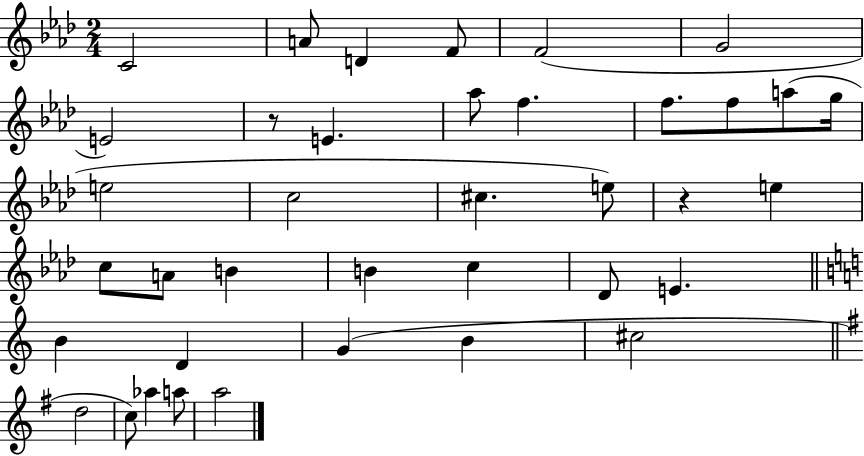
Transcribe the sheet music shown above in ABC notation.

X:1
T:
M:2/4
L:1/8
K:Ab
C4 | =A =D2 F | (F4 | G4 |
=E4) | z =E3 | a f3 | f3/2 f (=a g/2 |
=e4 | c4 | ^c3 =e) | z2 =e2 |
c =A =B2 | =B2 c2 | D =E3 ||
K:Am
B2 D2 | (G2 B2 | ^c4 ||
K:G
d4 | c) _a2 =a | a4 |]